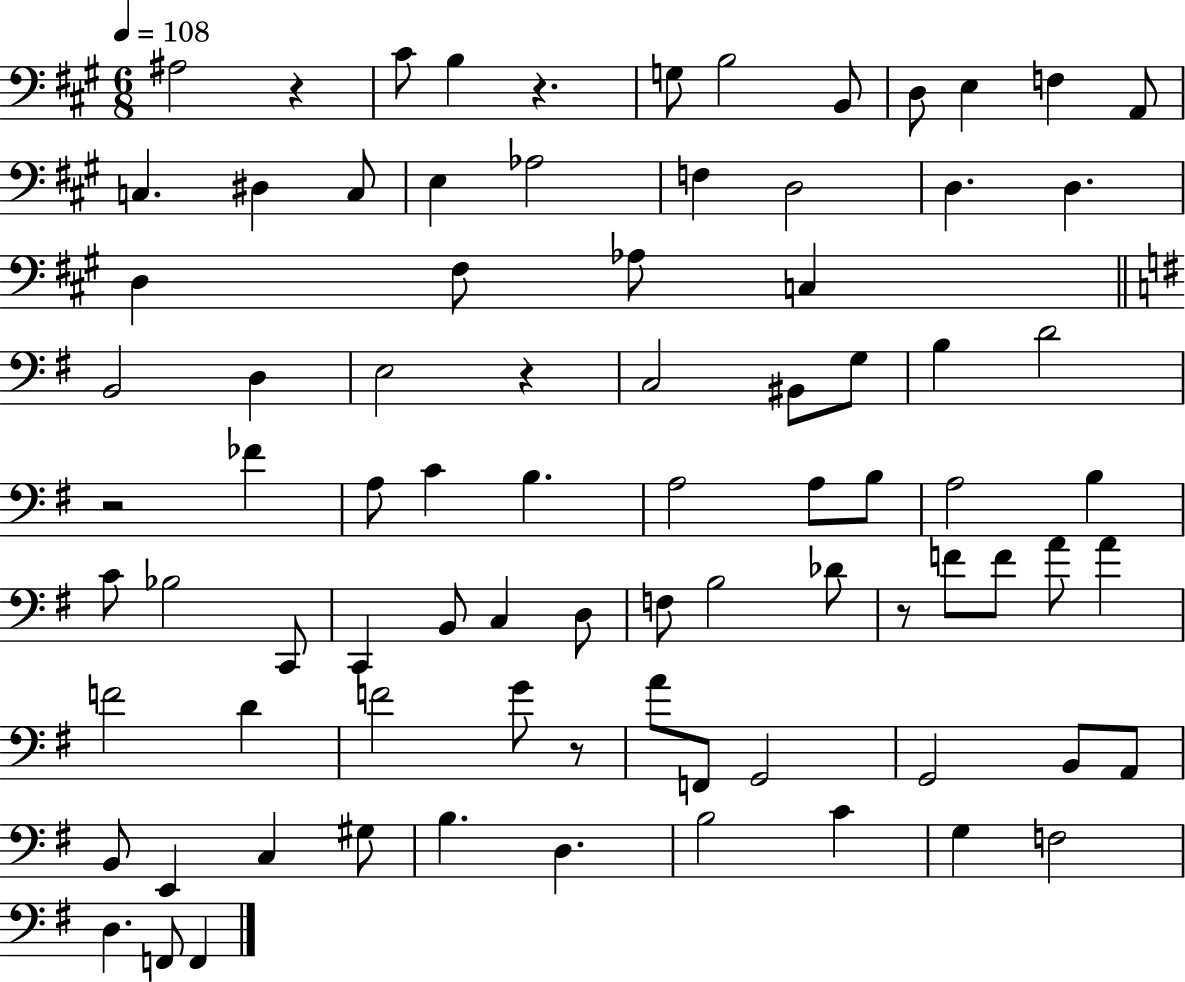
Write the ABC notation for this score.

X:1
T:
M:6/8
L:1/8
Q:1/4=108
K:A clef=bass
^A,4 z2 | C B,2 z3 | =G, B,4 B,, | D, E,2 =F,2 A,, |
=C,3 ^D,2 =C, | E,2 _A,4 | =F,2 D,4 | D,3 D,3 |
D,2 F, _A, =C,2 ||
K:Em clef=bass
B,,4 D,2 | E,4 z2 | C,4 ^B,, G, | B,2 D4 |
z4 _F2 | A, C2 B,3 | A,4 A, B, | A,4 B,2 |
C _B,4 C,, | C,,2 B,, C,2 D, | =F, B,4 _D | z =F =F A A2 |
=F4 D2 | =F4 G z | A =F,, G,,4 | G,,4 B,, A,, |
B,, E,,2 C,2 ^G, | B,3 D,3 | B,4 C2 | G,2 =F,4 |
D,3 =F,, =F,,2 |]